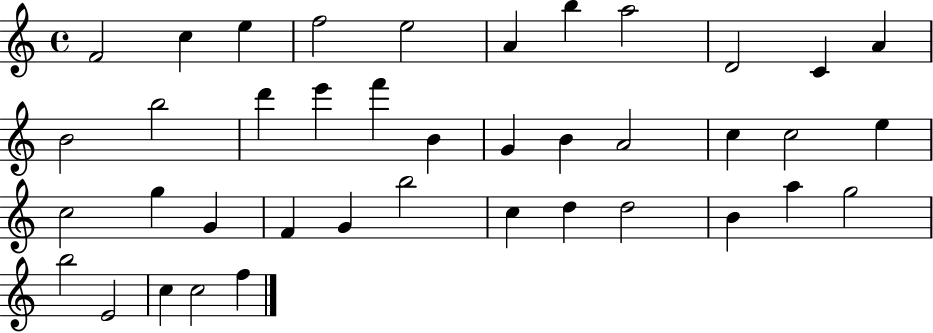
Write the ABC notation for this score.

X:1
T:
M:C
L:1/8
K:C
F4 c2 e2 | f4 e4 | A2 b2 a4 | D4 C2 A2 |
B4 b4 | d'2 e'2 f'2 B2 | G2 B2 A4 | c2 c4 e2 |
c4 g2 G2 | F2 G2 b4 | c2 d2 d4 | B2 a2 g4 |
b4 E4 | c2 c4 f2 |]